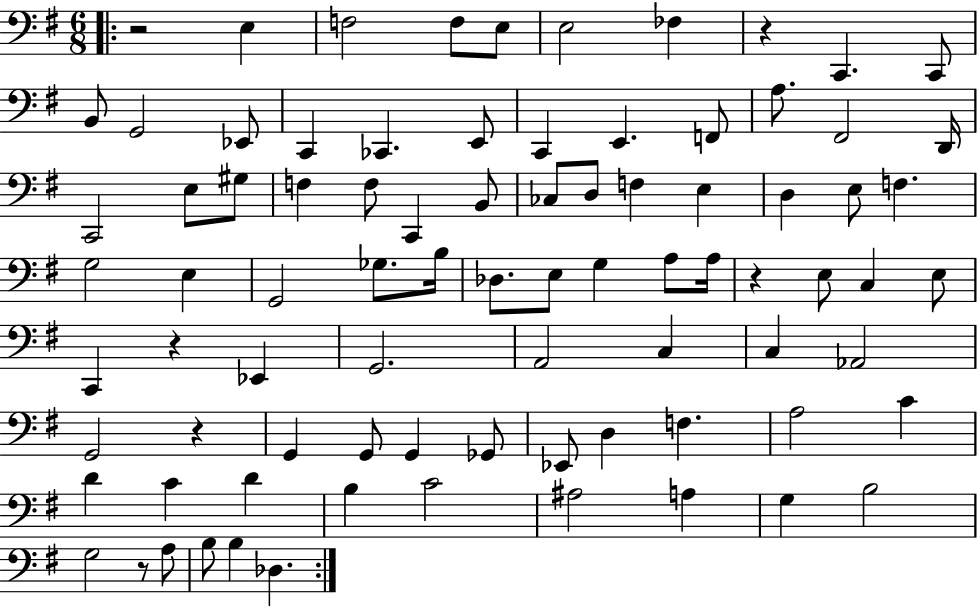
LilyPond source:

{
  \clef bass
  \numericTimeSignature
  \time 6/8
  \key g \major
  \repeat volta 2 { \bar ".|:" r2 e4 | f2 f8 e8 | e2 fes4 | r4 c,4. c,8 | \break b,8 g,2 ees,8 | c,4 ces,4. e,8 | c,4 e,4. f,8 | a8. fis,2 d,16 | \break c,2 e8 gis8 | f4 f8 c,4 b,8 | ces8 d8 f4 e4 | d4 e8 f4. | \break g2 e4 | g,2 ges8. b16 | des8. e8 g4 a8 a16 | r4 e8 c4 e8 | \break c,4 r4 ees,4 | g,2. | a,2 c4 | c4 aes,2 | \break g,2 r4 | g,4 g,8 g,4 ges,8 | ees,8 d4 f4. | a2 c'4 | \break d'4 c'4 d'4 | b4 c'2 | ais2 a4 | g4 b2 | \break g2 r8 a8 | b8 b4 des4. | }
}